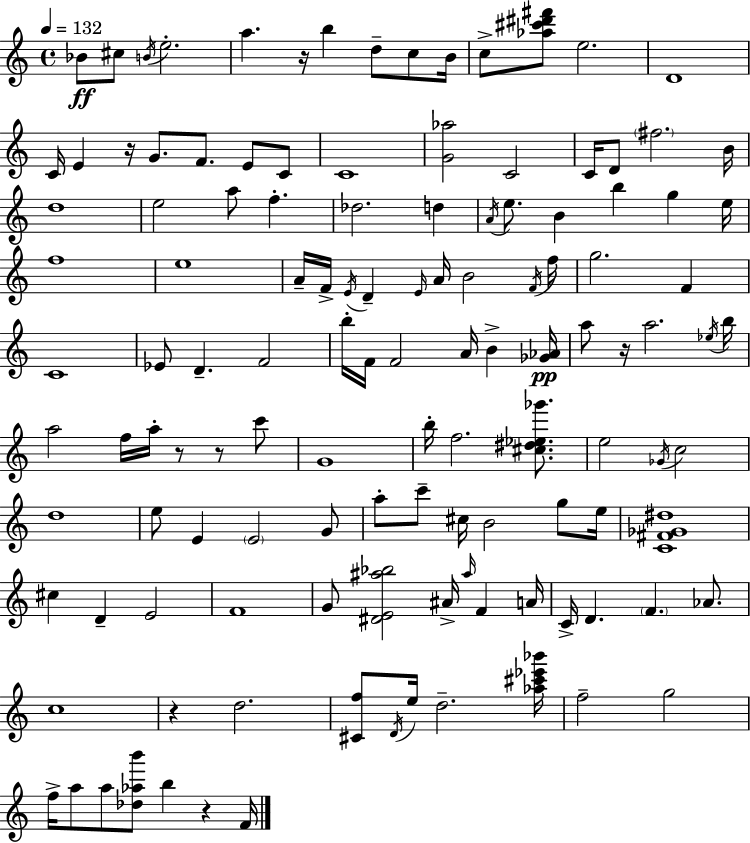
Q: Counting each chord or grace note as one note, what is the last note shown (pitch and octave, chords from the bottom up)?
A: F4